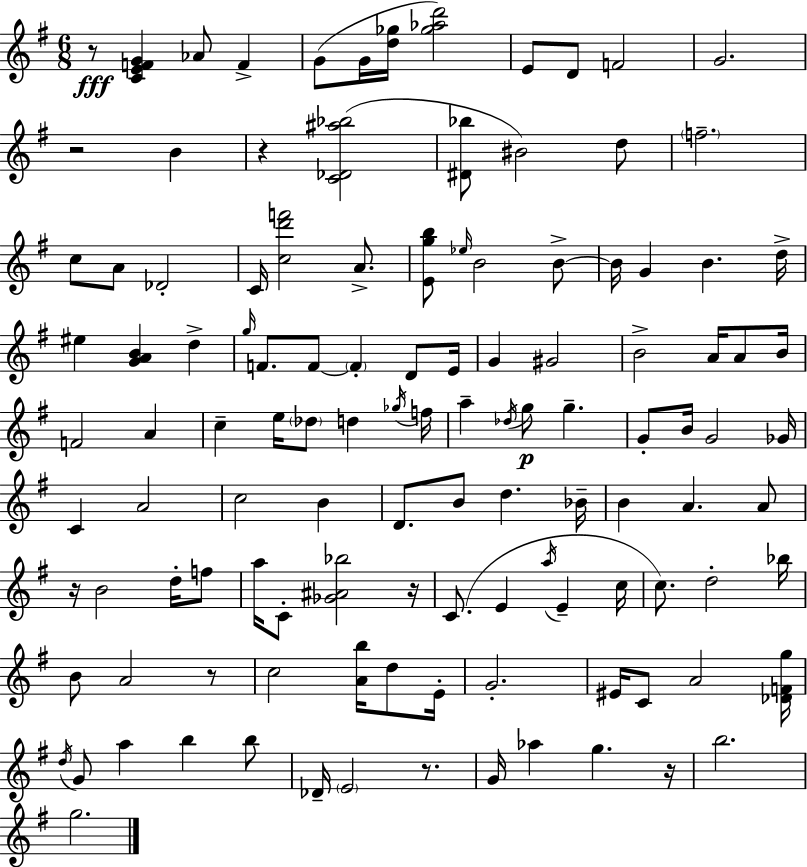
{
  \clef treble
  \numericTimeSignature
  \time 6/8
  \key e \minor
  r8\fff <c' e' f' g'>4 aes'8 f'4-> | g'8( g'16 <d'' ges''>16 <ges'' aes'' d'''>2) | e'8 d'8 f'2 | g'2. | \break r2 b'4 | r4 <c' des' ais'' bes''>2( | <dis' bes''>8 bis'2) d''8 | \parenthesize f''2.-- | \break c''8 a'8 des'2-. | c'16 <c'' d''' f'''>2 a'8.-> | <e' g'' b''>8 \grace { ees''16 } b'2 b'8->~ | b'16 g'4 b'4. d''16-> | \break eis''4 <g' a' b'>4 d''4-> | \grace { g''16 } f'8. f'8~ \parenthesize f'4-. d'8 e'16 | g'4 gis'2 | b'2-> a'16 a'8 b'16 | \break f'2 a'4 | c''4-- e''16 \parenthesize des''8 d''4 \acciaccatura { ges''16 } f''16 | a''4-- \acciaccatura { des''16 } g''8\p g''4.-- | g'8-. b'16 g'2 ges'16 | \break c'4 a'2 | c''2 b'4 | d'8. b'8 d''4. bes'16-- | b'4 a'4. a'8 | \break r16 b'2 d''16-. f''8 | a''16 c'8-. <ges' ais' bes''>2 r16 | c'8.( e'4 \acciaccatura { a''16 } e'4-- c''16 | c''8.) d''2-. bes''16 | \break b'8 a'2 r8 | c''2 <a' b''>16 d''8 e'16-. | g'2.-. | eis'16 c'8 a'2 <des' f' g''>16 | \break \acciaccatura { d''16 } g'8 a''4 b''4 b''8 | des'16-- \parenthesize e'2 r8. | g'16 aes''4 g''4. r16 | b''2. | \break g''2. | \bar "|."
}